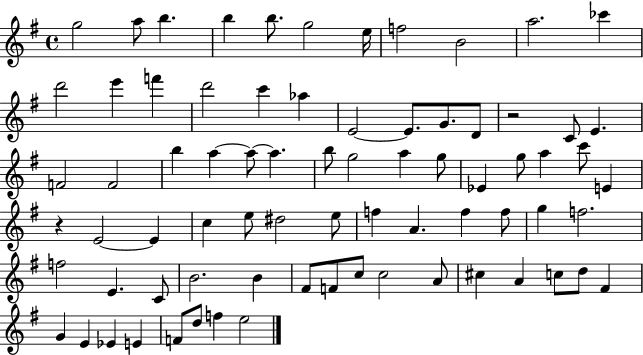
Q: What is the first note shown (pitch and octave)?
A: G5